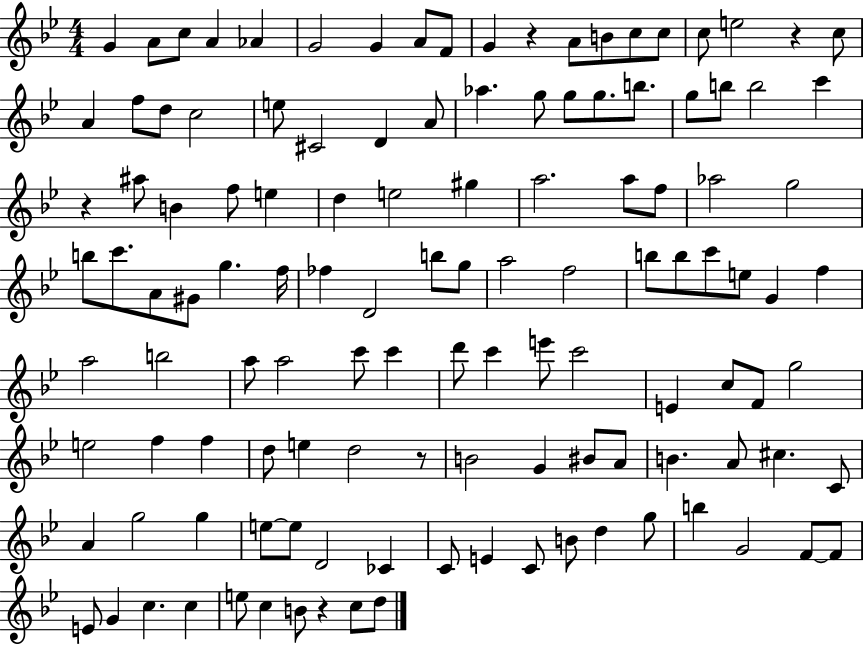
{
  \clef treble
  \numericTimeSignature
  \time 4/4
  \key bes \major
  g'4 a'8 c''8 a'4 aes'4 | g'2 g'4 a'8 f'8 | g'4 r4 a'8 b'8 c''8 c''8 | c''8 e''2 r4 c''8 | \break a'4 f''8 d''8 c''2 | e''8 cis'2 d'4 a'8 | aes''4. g''8 g''8 g''8. b''8. | g''8 b''8 b''2 c'''4 | \break r4 ais''8 b'4 f''8 e''4 | d''4 e''2 gis''4 | a''2. a''8 f''8 | aes''2 g''2 | \break b''8 c'''8. a'8 gis'8 g''4. f''16 | fes''4 d'2 b''8 g''8 | a''2 f''2 | b''8 b''8 c'''8 e''8 g'4 f''4 | \break a''2 b''2 | a''8 a''2 c'''8 c'''4 | d'''8 c'''4 e'''8 c'''2 | e'4 c''8 f'8 g''2 | \break e''2 f''4 f''4 | d''8 e''4 d''2 r8 | b'2 g'4 bis'8 a'8 | b'4. a'8 cis''4. c'8 | \break a'4 g''2 g''4 | e''8~ e''8 d'2 ces'4 | c'8 e'4 c'8 b'8 d''4 g''8 | b''4 g'2 f'8~ f'8 | \break e'8 g'4 c''4. c''4 | e''8 c''4 b'8 r4 c''8 d''8 | \bar "|."
}